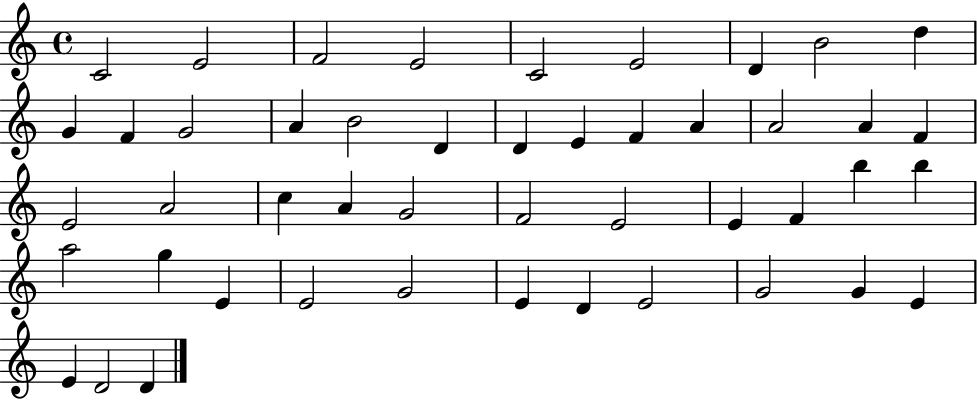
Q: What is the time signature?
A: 4/4